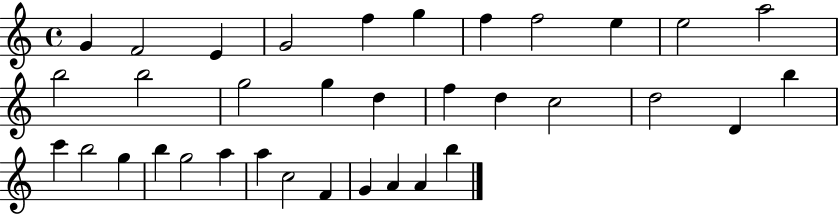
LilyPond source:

{
  \clef treble
  \time 4/4
  \defaultTimeSignature
  \key c \major
  g'4 f'2 e'4 | g'2 f''4 g''4 | f''4 f''2 e''4 | e''2 a''2 | \break b''2 b''2 | g''2 g''4 d''4 | f''4 d''4 c''2 | d''2 d'4 b''4 | \break c'''4 b''2 g''4 | b''4 g''2 a''4 | a''4 c''2 f'4 | g'4 a'4 a'4 b''4 | \break \bar "|."
}